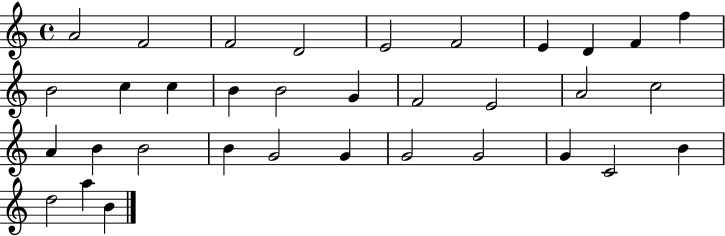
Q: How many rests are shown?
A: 0